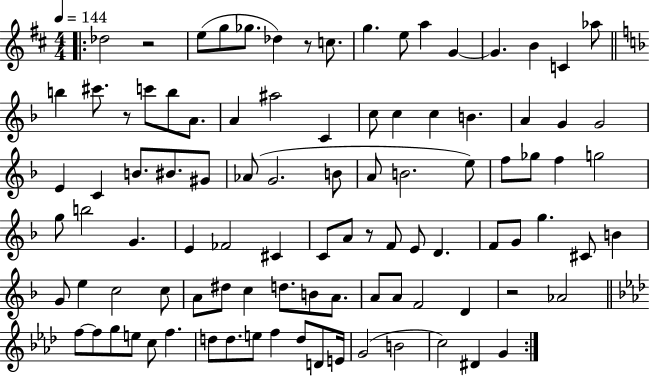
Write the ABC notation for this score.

X:1
T:
M:4/4
L:1/8
Q:1/4=144
K:D
|: _d4 z4 | (e g _g3/2 _d2) z =c3/2 | g3 e a2 G2- | G3 B2 =C2 _a ||
K:F
=b2 ^c'3/2 z =c' =b A3/2 | A2 ^a4 C2 | c c2 c2 =B3 | A2 G2 G4 |
E2 C2 =B3/2 ^B3/2 ^G | (_A G6 =B | A =B6 e) | f _g f2 =g4 |
g =b4 G3 | E2 _F4 ^C2 | C A z F E D3 | F G g3 ^C =B2 |
G e2 c4 c | A ^d c2 =d3/2 =B A3/2 | A A F4 D2 | z4 _A4 ||
K:Ab
f- f g =e c f3 | =d =d3/2 =e f2 =d =D =E/2 | (G4 =B4 | c4) ^D2 G2 :|